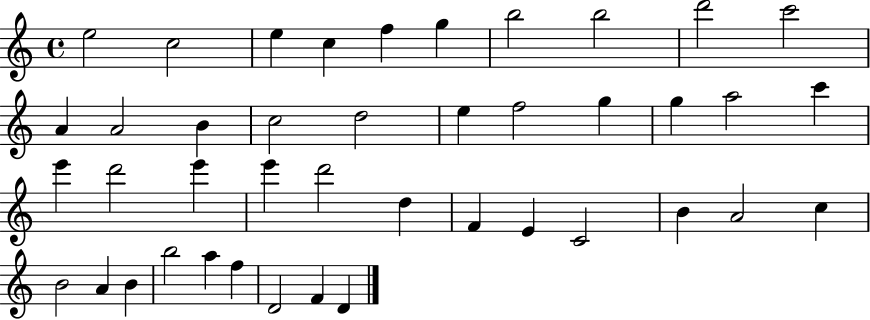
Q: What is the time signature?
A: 4/4